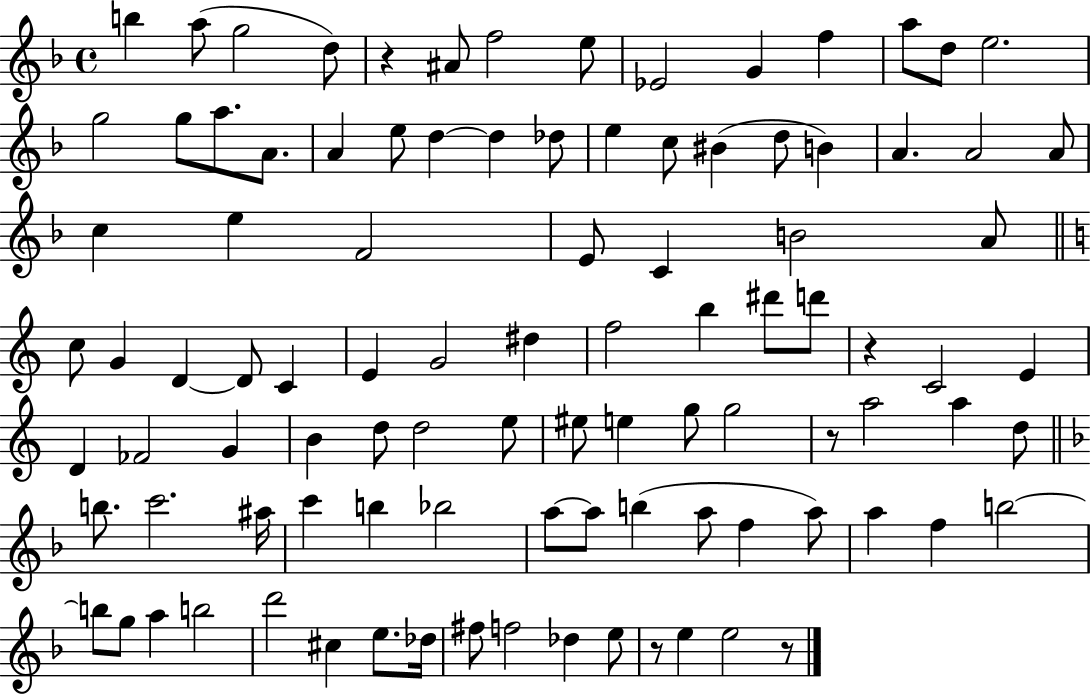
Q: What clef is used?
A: treble